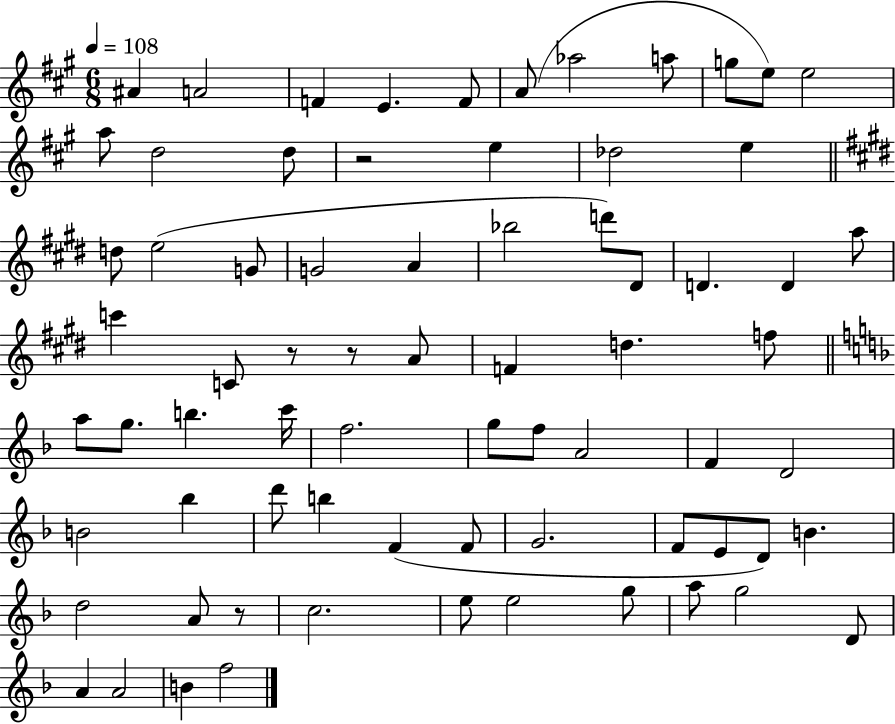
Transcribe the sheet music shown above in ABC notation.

X:1
T:
M:6/8
L:1/8
Q:1/4=108
K:A
^A2 =A4 | =F2 E3 =F | (A _a4 =a | =g e) e4 |
a d4 d | z4 e2 | _d4 e2 ||
K:E
=d (e4 =G | =G4 A2 | _b4 =d') ^D | =D3 =D2 a |
=c'2 =C z z A | =F2 =d3 =f ||
K:Dm
a g3/2 =b3 c'/2 | f6 | g f A4 | F2 D4 |
=B4 _b2 | d' =b2 (F2 F | G6 | F E D) =B3 |
d4 A z | c6 | e e4 g | a g4 D |
A2 A4 | =B2 f4 |]